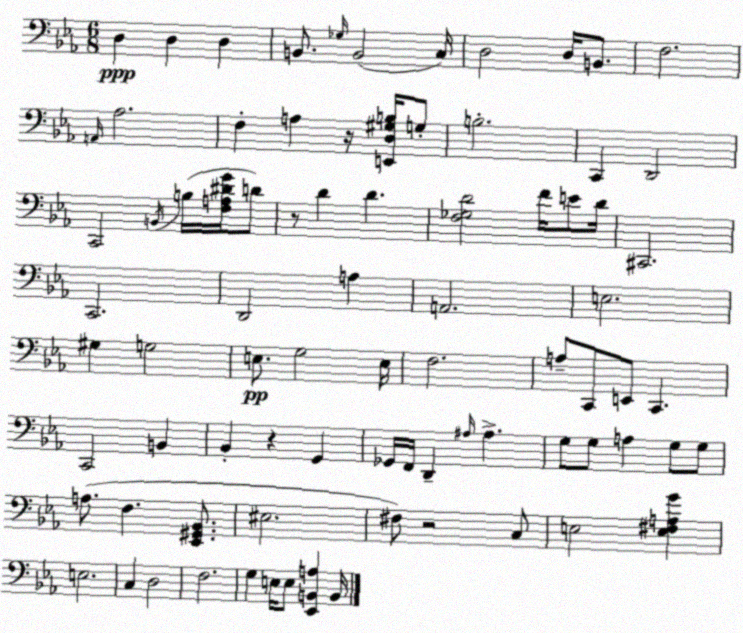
X:1
T:
M:6/8
L:1/8
K:Eb clef=bass
!ppp!D,2 D,2 D,2 | =B,,3/2 {_G,/2} (=B,,4 C,/2) | D,4 D,/2 =B,,3/2 | F,6 |
{=A,,/2} _A,6 | .F,2 =A,2 z/2 [=E,,D,^G,=B,]/2 .=G, | .=B,6 | C,,2 D,,4 |
C,,4 {/=B,,/2} (=B,/2 [F,=A,^DG]/2 =D) | z D2 D3 | [F,_G,D]4 F/2 =E D/2 | ^C,,6 |
C,,6 | D,,4 =A,2 | =A,,6 | =E,6 |
^G,2 =G,4 | !pp!=E,3/2 G,4 =E,/2 | F,6 | !tenuto!=A, C,, =E,, C,,3 |
C,,4 =B,,2 | .B,,2 z2 G,,2 | _G,,/2 F,,/2 !tenuto!D,,2 {^A,/2} !accent!^A,3 | G, G, =A,2 G, G, |
(=A,3/2 F,3 [E,,^G,,B,,]3/2 | ^E,6 | ^F,) z4 C, | =E,4 [=E,^F,=A,G]2 |
=E,6 | C,2 D,4 | F,6 | G,2 =E,/2 =E, [_E,,=B,,=A,]2 =B,,/2 |]